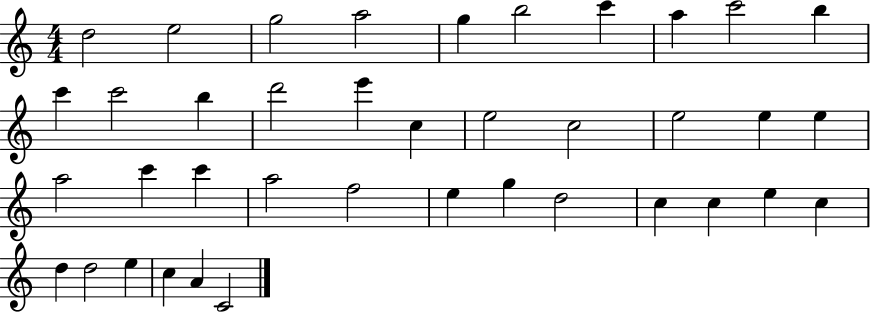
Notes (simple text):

D5/h E5/h G5/h A5/h G5/q B5/h C6/q A5/q C6/h B5/q C6/q C6/h B5/q D6/h E6/q C5/q E5/h C5/h E5/h E5/q E5/q A5/h C6/q C6/q A5/h F5/h E5/q G5/q D5/h C5/q C5/q E5/q C5/q D5/q D5/h E5/q C5/q A4/q C4/h